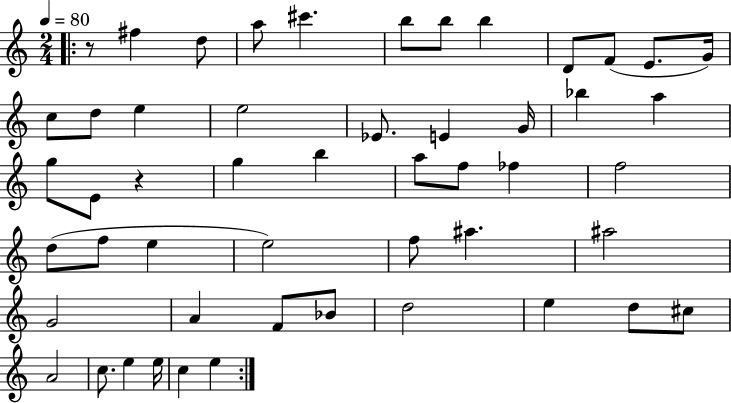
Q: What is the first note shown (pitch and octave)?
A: F#5